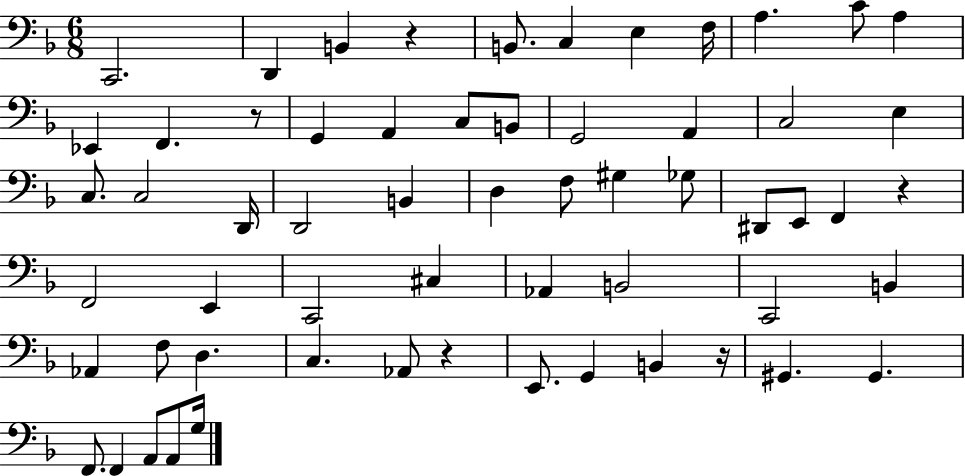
C2/h. D2/q B2/q R/q B2/e. C3/q E3/q F3/s A3/q. C4/e A3/q Eb2/q F2/q. R/e G2/q A2/q C3/e B2/e G2/h A2/q C3/h E3/q C3/e. C3/h D2/s D2/h B2/q D3/q F3/e G#3/q Gb3/e D#2/e E2/e F2/q R/q F2/h E2/q C2/h C#3/q Ab2/q B2/h C2/h B2/q Ab2/q F3/e D3/q. C3/q. Ab2/e R/q E2/e. G2/q B2/q R/s G#2/q. G#2/q. F2/e. F2/q A2/e A2/e G3/s